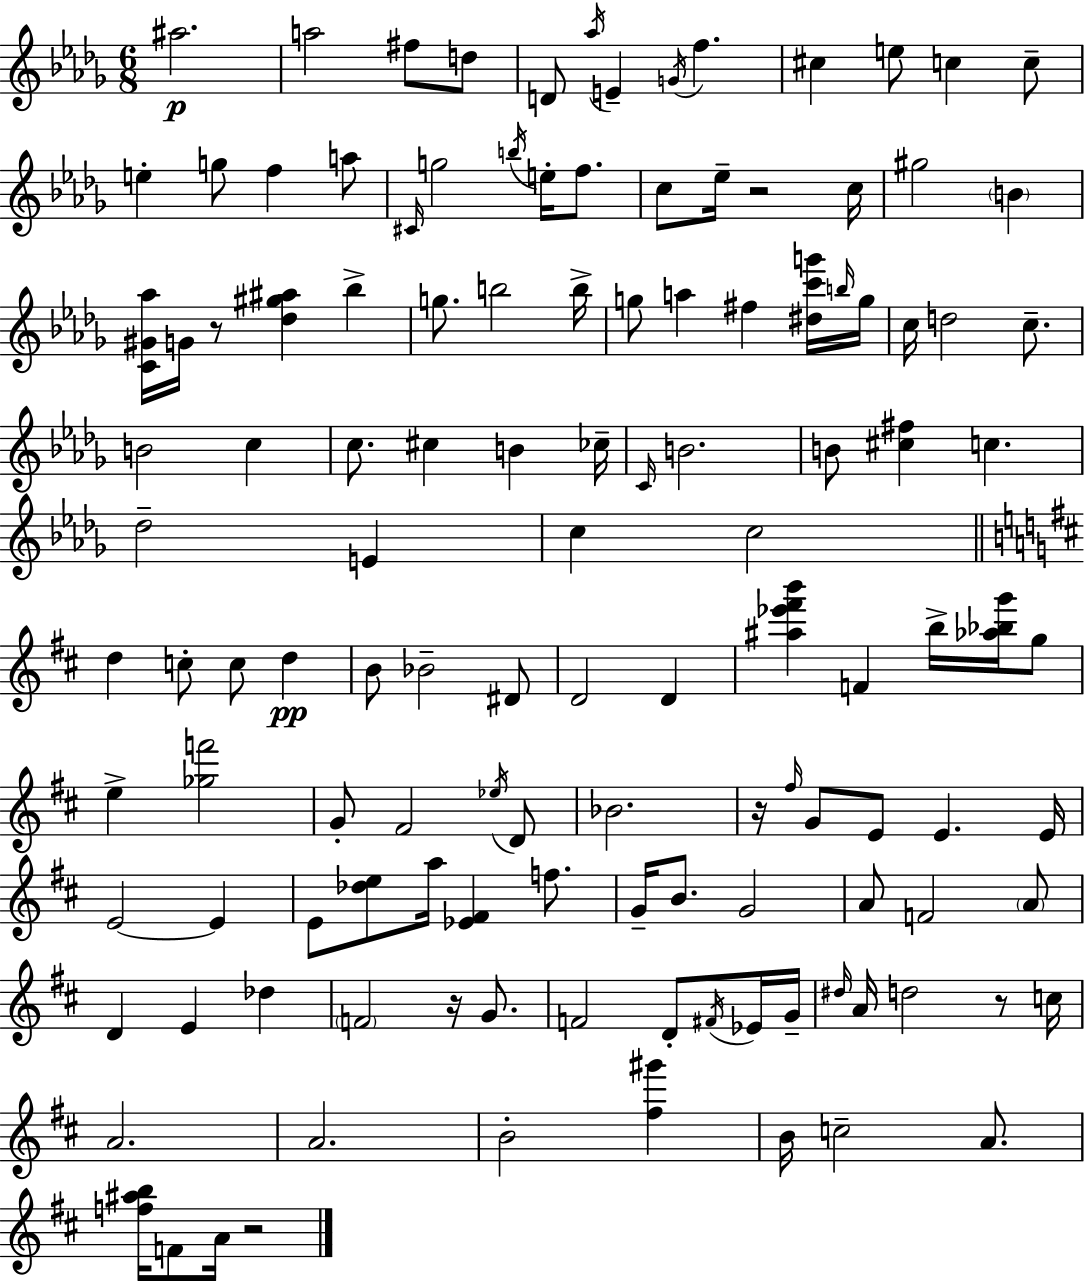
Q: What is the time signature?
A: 6/8